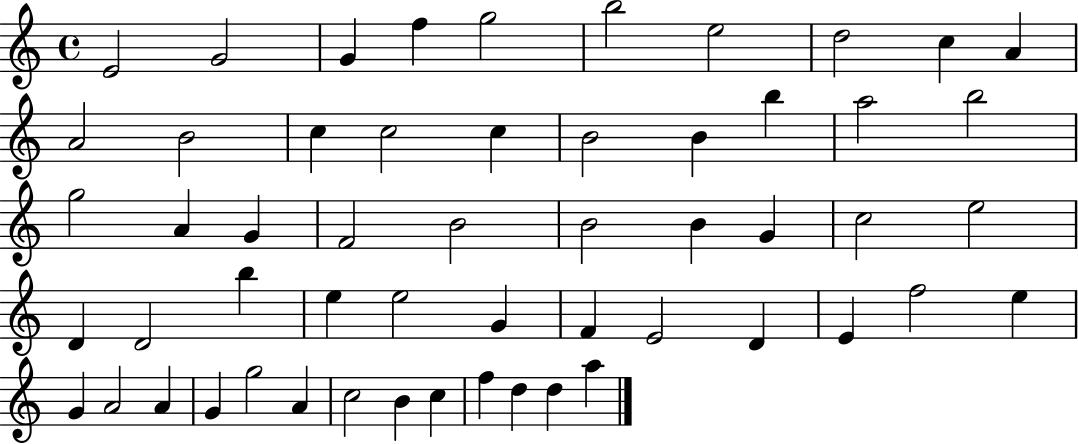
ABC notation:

X:1
T:
M:C
L:1/8
K:C
E4 G4 | G2 f2 g4 | b4 e4 | d4 c2 A2 |
A4 B4 | c2 c4 c2 | B4 B2 b2 | a4 b4 |
g4 A2 G2 | F4 B4 | B4 B2 G2 | c4 e4 |
D2 D4 b2 | e2 e4 G2 | F2 E4 D2 | E2 f4 e2 |
G2 A4 A2 | G2 g4 A2 | c4 B2 c2 | f2 d2 d2 a2 |]